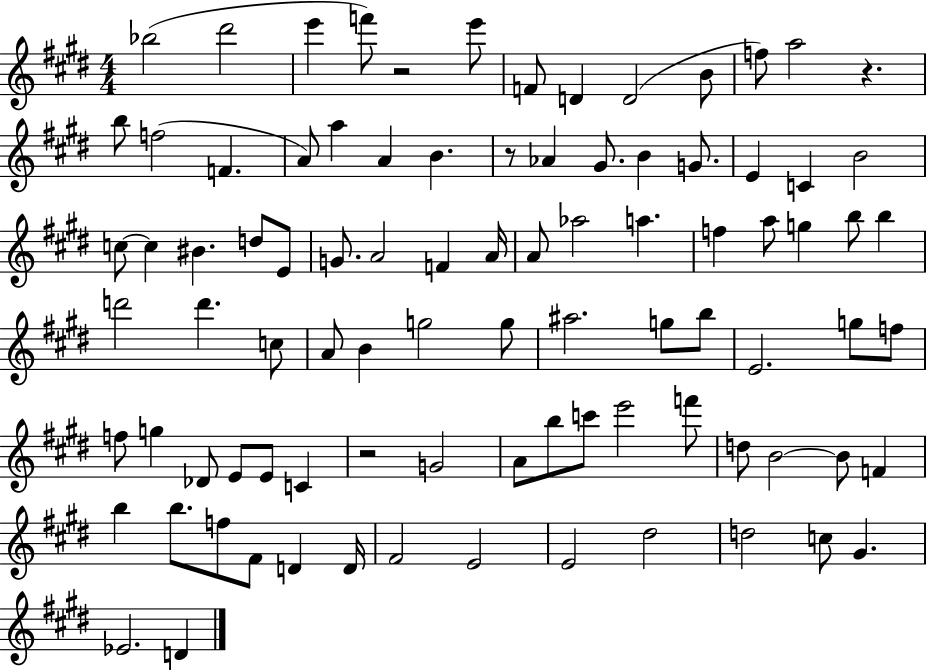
{
  \clef treble
  \numericTimeSignature
  \time 4/4
  \key e \major
  bes''2( dis'''2 | e'''4 f'''8) r2 e'''8 | f'8 d'4 d'2( b'8 | f''8) a''2 r4. | \break b''8 f''2( f'4. | a'8) a''4 a'4 b'4. | r8 aes'4 gis'8. b'4 g'8. | e'4 c'4 b'2 | \break c''8~ c''4 bis'4. d''8 e'8 | g'8. a'2 f'4 a'16 | a'8 aes''2 a''4. | f''4 a''8 g''4 b''8 b''4 | \break d'''2 d'''4. c''8 | a'8 b'4 g''2 g''8 | ais''2. g''8 b''8 | e'2. g''8 f''8 | \break f''8 g''4 des'8 e'8 e'8 c'4 | r2 g'2 | a'8 b''8 c'''8 e'''2 f'''8 | d''8 b'2~ b'8 f'4 | \break b''4 b''8. f''8 fis'8 d'4 d'16 | fis'2 e'2 | e'2 dis''2 | d''2 c''8 gis'4. | \break ees'2. d'4 | \bar "|."
}